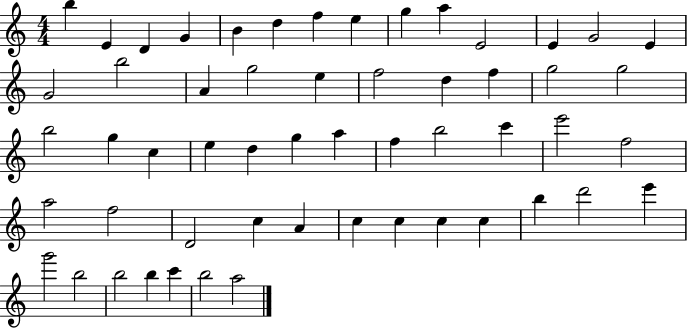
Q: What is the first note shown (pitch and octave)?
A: B5